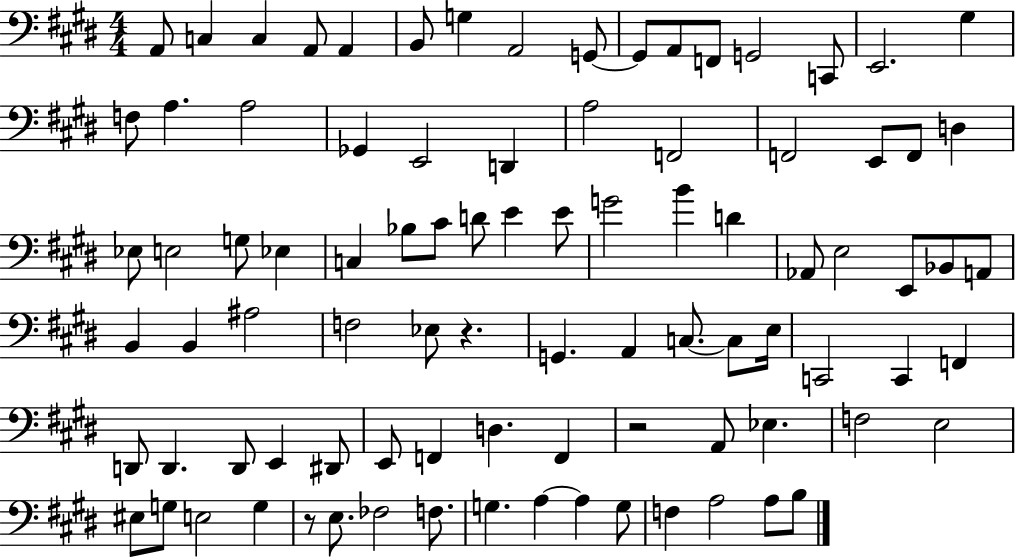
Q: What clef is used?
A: bass